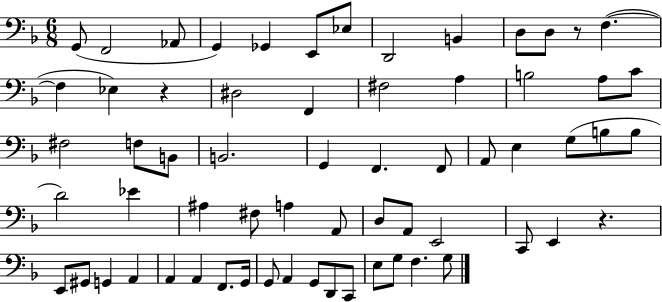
X:1
T:
M:6/8
L:1/8
K:F clef=bass
(G,, F,,4 _A,, | G,,2) _G,,2 E,, _E, | D,,4 =B,,2 | D, D, z (F,3- |
F,2 _E,2) z2 | ^D,4 F,,2 | ^F,4 A,2 | =B,4 A, C |
^F,4 =F, =B,, | =B,,6 | G,,2 F,,3 F,, | A,, E,2 (G, =B, =B, |
D4) _E2 | ^A,2 ^F, =A,2 =A,, | D, A,, E,,4 | C,, E,,2 z3 |
E,, ^G,, =G,,2 A,,2 | A,,2 A,,2 F,,3/2 G,,/2 | G,, A,,2 G,, D,, C,, | E, G, F,3 G, |]